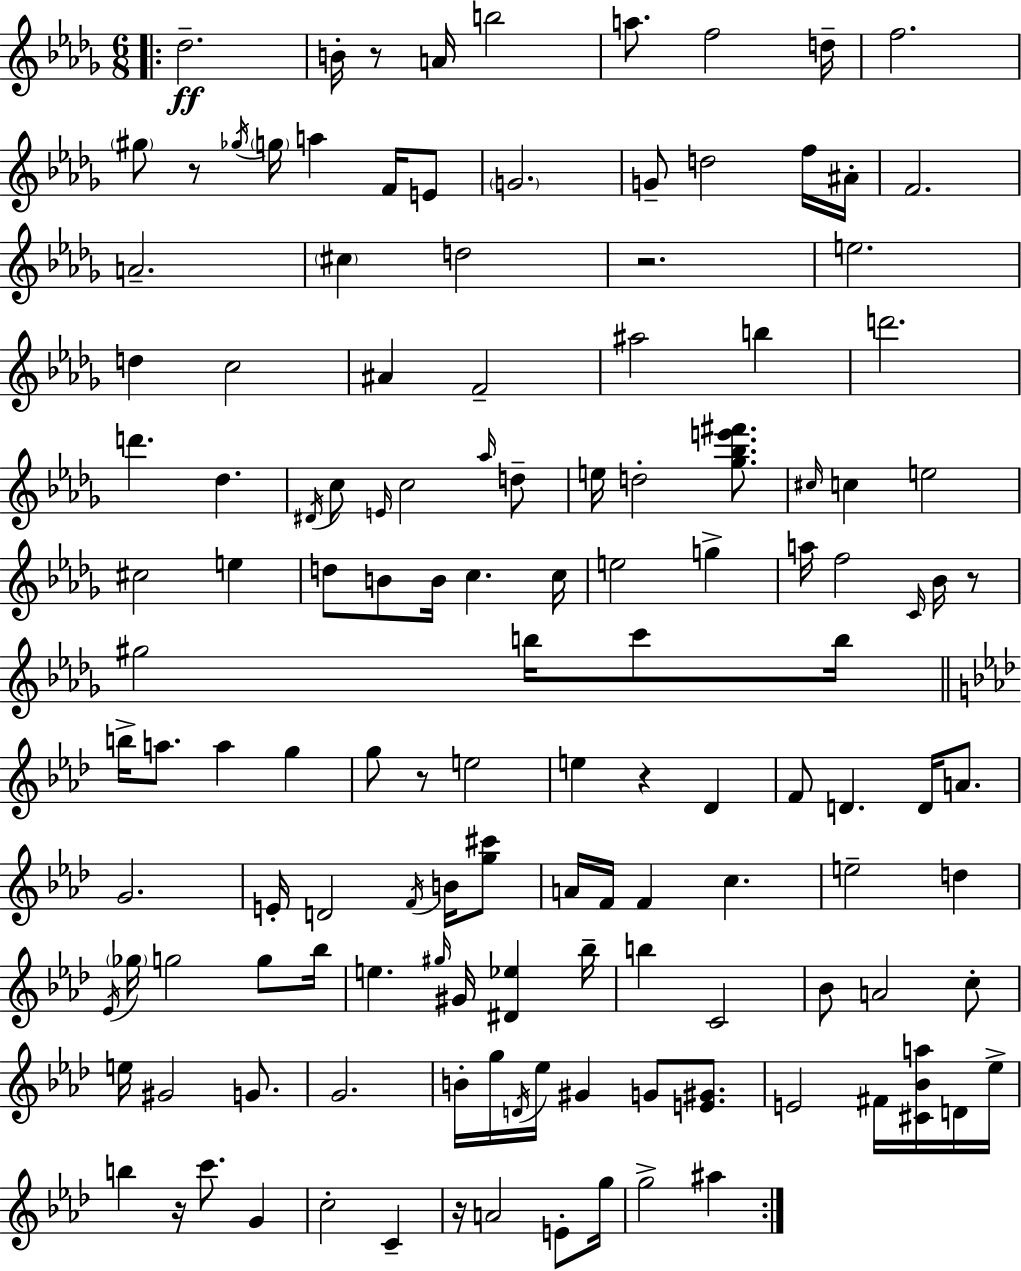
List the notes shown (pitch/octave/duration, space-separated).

Db5/h. B4/s R/e A4/s B5/h A5/e. F5/h D5/s F5/h. G#5/e R/e {Gb5/s} G5/s A5/q F4/s E4/e G4/h. G4/e D5/h F5/s A#4/s F4/h. A4/h. C#5/q D5/h R/h. E5/h. D5/q C5/h A#4/q F4/h A#5/h B5/q D6/h. D6/q. Db5/q. {D#4/s} C5/e {E4/s} C5/h {Ab5/s} D5/e E5/s D5/h [Gb5,Bb5,E6,F#6]/e. {C#5/s} C5/q E5/h C#5/h E5/q D5/e B4/e B4/s C5/q. C5/s E5/h G5/q A5/s F5/h {C4/s} Bb4/s R/e G#5/h B5/s C6/e B5/s B5/s A5/e. A5/q G5/q G5/e R/e E5/h E5/q R/q Db4/q F4/e D4/q. D4/s A4/e. G4/h. E4/s D4/h {F4/s} B4/s [G5,C#6]/e A4/s F4/s F4/q C5/q. E5/h D5/q {Eb4/s} Gb5/s G5/h G5/e Bb5/s E5/q. {G#5/s} G#4/s [D#4,Eb5]/q Bb5/s B5/q C4/h Bb4/e A4/h C5/e E5/s G#4/h G4/e. G4/h. B4/s G5/s {D4/s} Eb5/s G#4/q G4/e [E4,G#4]/e. E4/h F#4/s [C#4,Bb4,A5]/s D4/s Eb5/s B5/q R/s C6/e. G4/q C5/h C4/q R/s A4/h E4/e G5/s G5/h A#5/q